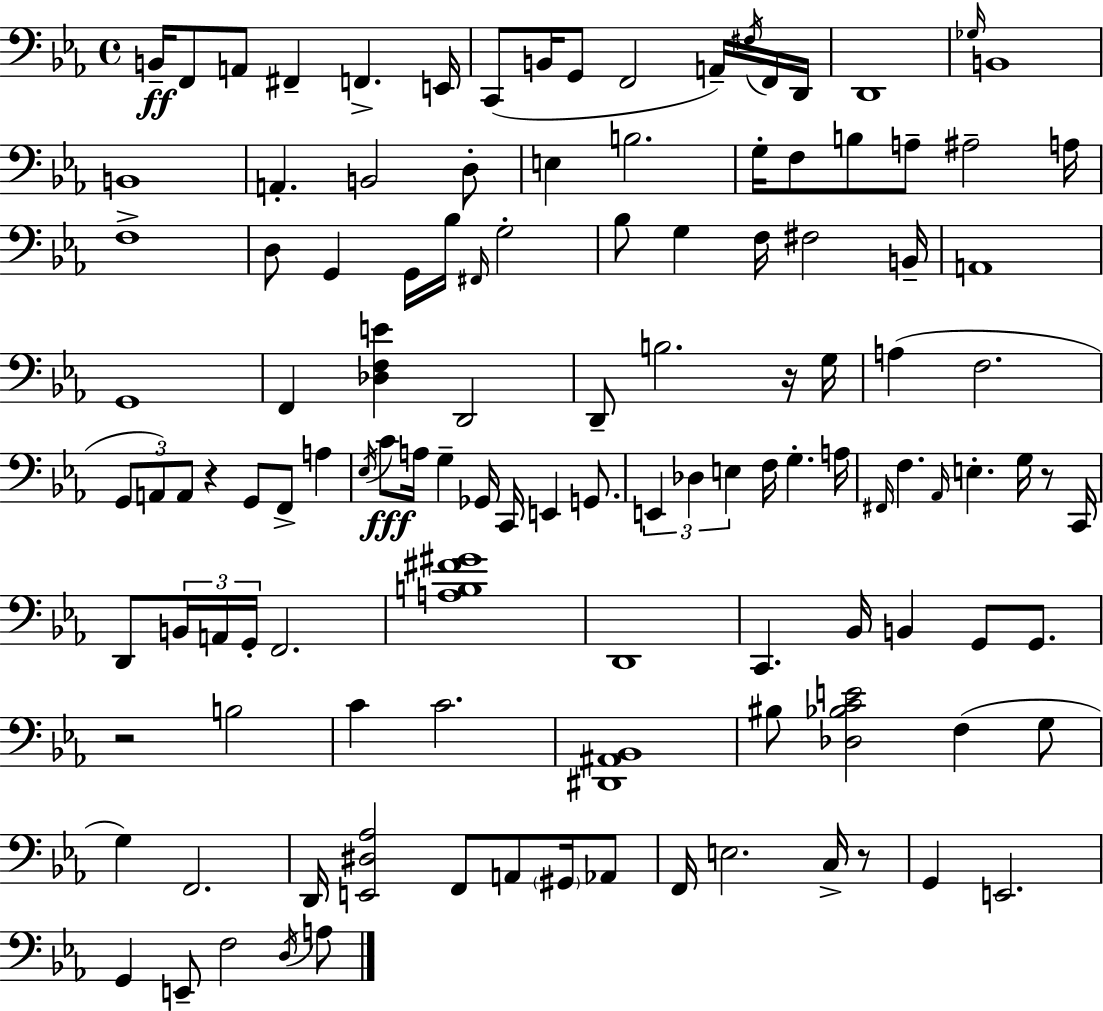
{
  \clef bass
  \time 4/4
  \defaultTimeSignature
  \key c \minor
  b,16--\ff f,8 a,8 fis,4-- f,4.-> e,16 | c,8( b,16 g,8 f,2 a,16--) \acciaccatura { fis16 } f,16 d,16 | d,1 | \grace { ges16 } b,1 | \break b,1 | a,4.-. b,2 d8-. | e4 b2. | g16-. f8 b8 a8-- ais2-- a16 | \break f1-> | d8 g,4 g,16 bes16 \grace { fis,16 } g2-. | bes8 g4 f16 fis2 b,16-- | a,1 | \break g,1 | f,4 <des f e'>4 d,2 | d,8-- b2. r16 g16 | a4( f2. | \break \tuplet 3/2 { g,8 a,8) a,8 } r4 g,8 f,8-> a4 | \acciaccatura { ees16 } c'8\fff a16 g4-- ges,16 c,16 e,4 g,8. | \tuplet 3/2 { e,4 des4 e4 } f16 g4.-. a16 | \grace { fis,16 } f4. \grace { aes,16 } e4.-. g16 r8 c,16 | \break d,8 \tuplet 3/2 { b,16 a,16 g,16-. } f,2. | <a b fis' gis'>1 | d,1 | c,4. bes,16 b,4 g,8 g,8. | \break r2 b2 | c'4 c'2. | <dis, ais, bes,>1 | bis8 <des bes c' e'>2 f4( g8 | \break g4) f,2. | d,16 <e, dis aes>2 f,8 a,8 \parenthesize gis,16 aes,8 | f,16 e2. c16-> r8 | g,4 e,2. | \break g,4 e,8-- f2 \acciaccatura { d16 } a8 | \bar "|."
}